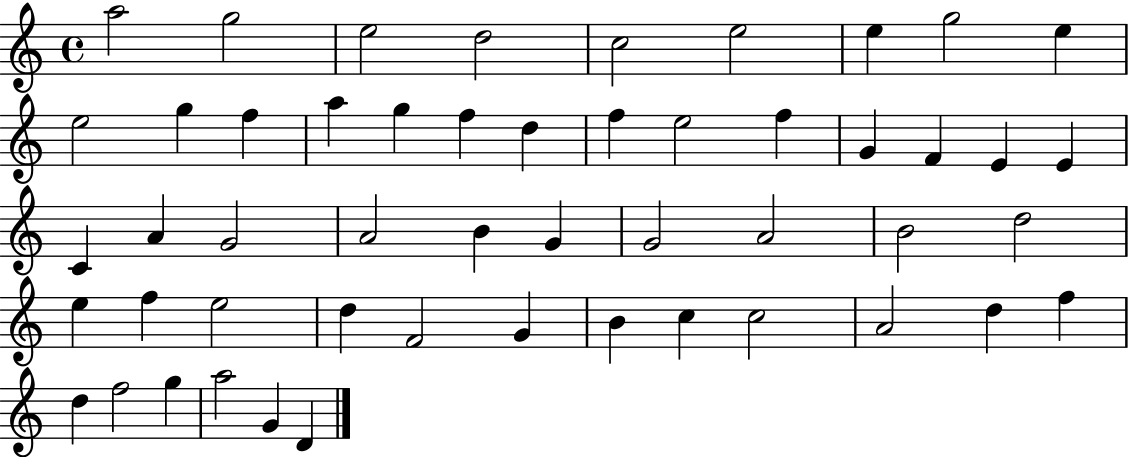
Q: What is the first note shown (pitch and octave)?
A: A5